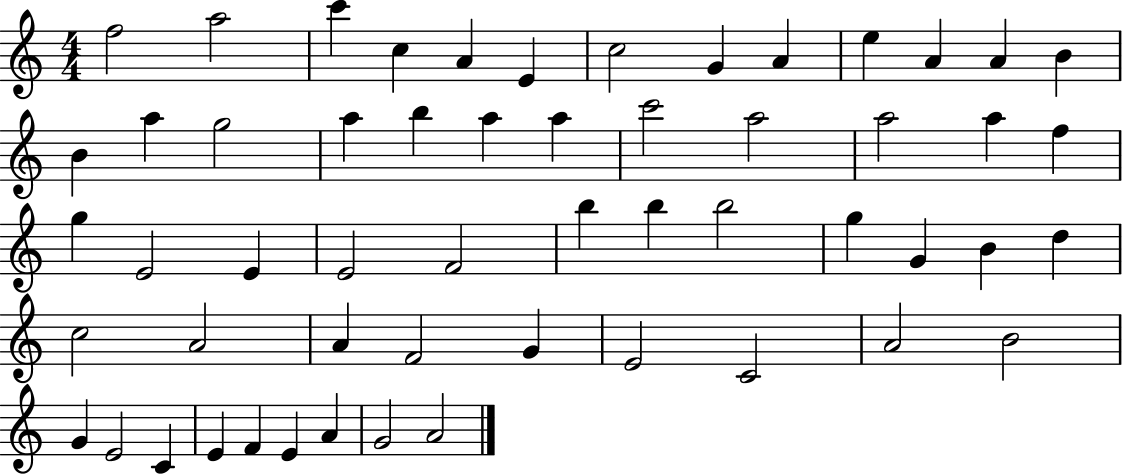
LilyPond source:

{
  \clef treble
  \numericTimeSignature
  \time 4/4
  \key c \major
  f''2 a''2 | c'''4 c''4 a'4 e'4 | c''2 g'4 a'4 | e''4 a'4 a'4 b'4 | \break b'4 a''4 g''2 | a''4 b''4 a''4 a''4 | c'''2 a''2 | a''2 a''4 f''4 | \break g''4 e'2 e'4 | e'2 f'2 | b''4 b''4 b''2 | g''4 g'4 b'4 d''4 | \break c''2 a'2 | a'4 f'2 g'4 | e'2 c'2 | a'2 b'2 | \break g'4 e'2 c'4 | e'4 f'4 e'4 a'4 | g'2 a'2 | \bar "|."
}